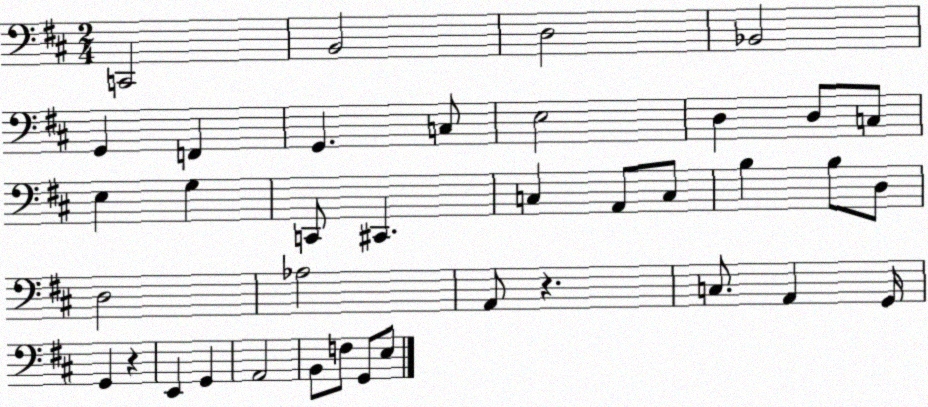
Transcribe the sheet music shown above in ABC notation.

X:1
T:
M:2/4
L:1/8
K:D clef=bass
=C,,4 | B,,4 | D,4 | _B,,4 |
G,,2 =F,,2 | G,,3 =C, | E,4 | D,2 D, =C, |
E,2 G,2 | =C,, ^C,,3 | =C,2 A,, =C, | B,2 B, D, |
D,4 | _A,4 | A,, z3 | =C,3/2 A,,2 G,,/2 |
G,,2 z2 | E,,2 G,,2 | A,,4 | B,, =F, G,, E, |]